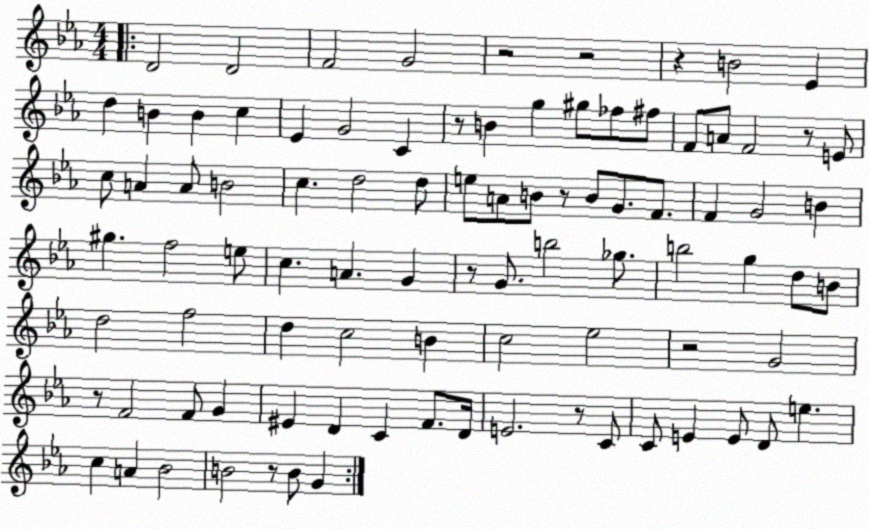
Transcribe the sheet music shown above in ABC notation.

X:1
T:
M:4/4
L:1/8
K:Eb
|: D4 D4 | F4 G4 | z4 z4 | z2 =B4 E2 |
d2 =B2 =B2 c2 | E2 G4 C2 | z =B2 g2 ^g _f ^f | F =A F4 z =E |
c =A2 =A =B4 | c3 d4 d | =e =A =B z =B G3/2 F3/2 | F2 G4 =B2 |
^g3 f4 =e | c3 =A3 G2 | z G3/2 =b4 _g3/2 | =b4 g2 d =B |
d4 f4 | d2 c4 =B2 | c4 e4 | z4 G4 |
z F4 F G2 | ^E2 D2 C2 F3/2 D/2 | =E6 z C | C =E2 =E D =e3 |
c2 =A2 B4 | =B4 z =B G2 :|